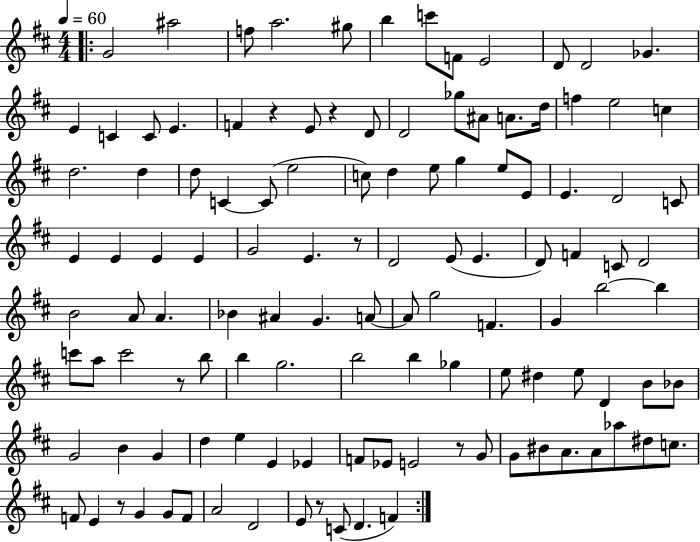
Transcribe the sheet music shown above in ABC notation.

X:1
T:
M:4/4
L:1/8
Q:1/4=60
K:D
|: G4 ^a4 | =f a6 ^g | b2 =c' =F E4 | D D4 _G3 |
E2 =C2 =C E3 | =F2 z2 E z2 D | D4 _g ^A =A3/2 d/2 | =f2 e4 =c2 |
d6 d2 | d =C2- (=C e4 | =c) d2 e g2 e E | E3 D4 =C |
E2 E2 E2 E2 | G4 E3 z | D4 (E E3 | D) =F2 =C D4 |
B4 A A3 | _B2 ^A2 G3 =A- | A g4 =F3 | G2 b4- b2 |
=c' a =c'4 z b | b2 g6 | b4 b2 _g2 | e ^d2 e =D2 B _B |
G4 B2 G2 | d2 e2 E2 _E2 | =F _E =E4 z G | G ^B A3/2 A _a ^d =c3/2 |
=F E2 z G2 G =F | A4 D4 | E z (=C D3 =F2) :|